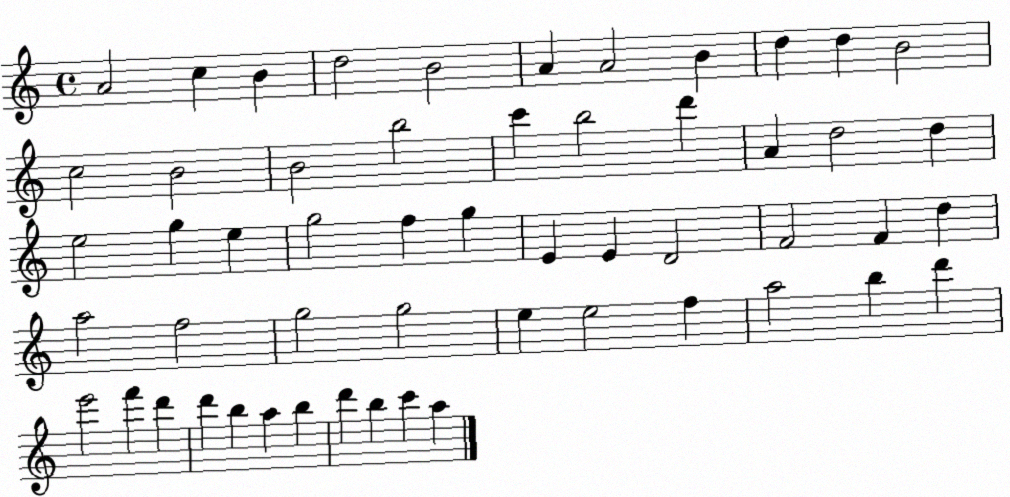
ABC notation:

X:1
T:
M:C
L:1/8
K:C
A4 c2 B2 | d4 B4 | A2 A4 B2 | d2 d2 B4 |
c4 B4 | B4 b4 | c'2 b4 d'2 | A2 d4 d2 |
e4 g2 e2 | g4 f2 g2 | E2 E2 D4 | F4 F2 d2 |
a4 f4 | g4 g4 | e2 e4 f2 | a4 b2 d'2 |
e'4 f'2 d'2 | d'2 b2 a2 b2 | d'2 b2 c'2 a2 |]